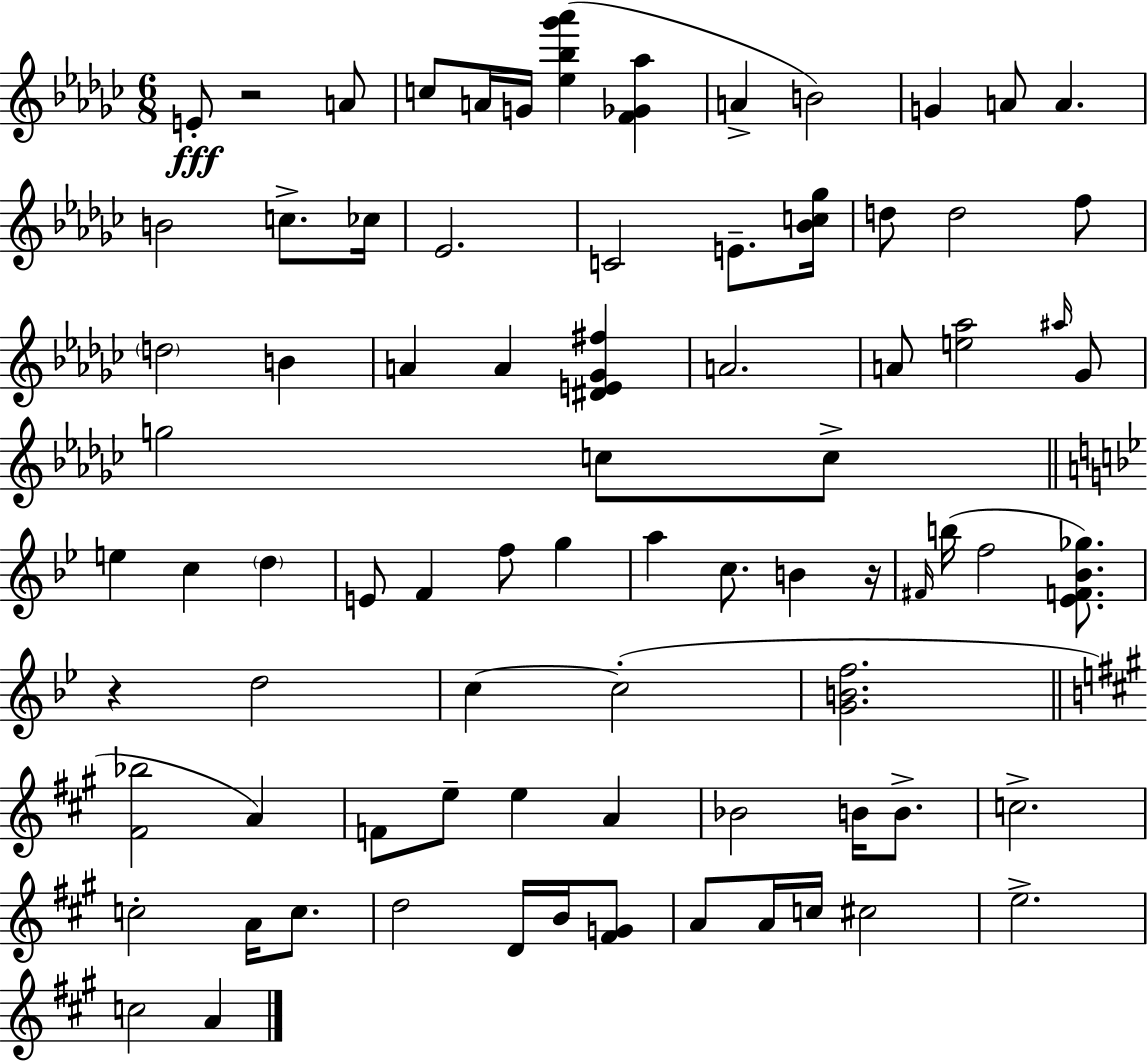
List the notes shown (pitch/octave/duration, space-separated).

E4/e R/h A4/e C5/e A4/s G4/s [Eb5,Bb5,Gb6,Ab6]/q [F4,Gb4,Ab5]/q A4/q B4/h G4/q A4/e A4/q. B4/h C5/e. Cb5/s Eb4/h. C4/h E4/e. [Bb4,C5,Gb5]/s D5/e D5/h F5/e D5/h B4/q A4/q A4/q [D#4,E4,Gb4,F#5]/q A4/h. A4/e [E5,Ab5]/h {A#5/s} Gb4/e G5/h C5/e C5/e E5/q C5/q D5/q E4/e F4/q F5/e G5/q A5/q C5/e. B4/q R/s {F#4/s} B5/s F5/h [Eb4,F4,Bb4,Gb5]/e. R/q D5/h C5/q C5/h [G4,B4,F5]/h. [F#4,Bb5]/h A4/q F4/e E5/e E5/q A4/q Bb4/h B4/s B4/e. C5/h. C5/h A4/s C5/e. D5/h D4/s B4/s [F#4,G4]/e A4/e A4/s C5/s C#5/h E5/h. C5/h A4/q